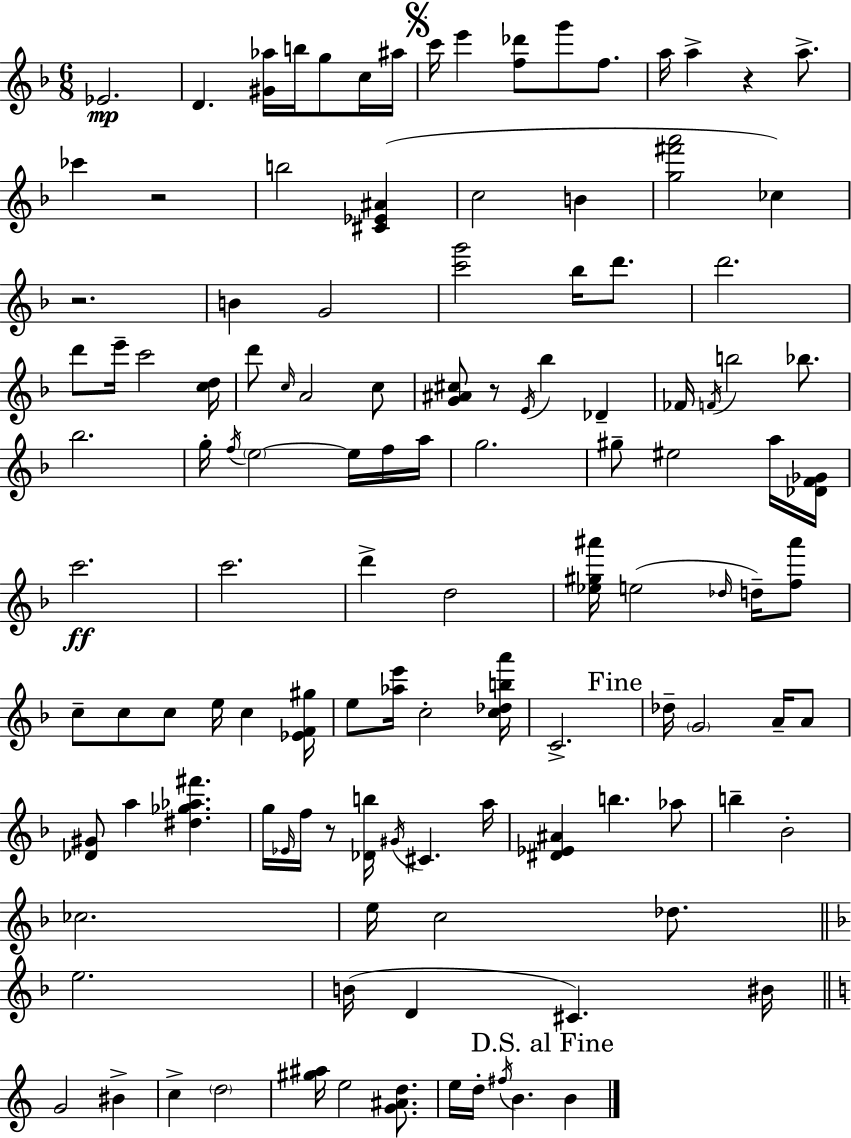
Eb4/h. D4/q. [G#4,Ab5]/s B5/s G5/e C5/s A#5/s C6/s E6/q [F5,Db6]/e G6/e F5/e. A5/s A5/q R/q A5/e. Cb6/q R/h B5/h [C#4,Eb4,A#4]/q C5/h B4/q [G5,F#6,A6]/h Cb5/q R/h. B4/q G4/h [C6,G6]/h Bb5/s D6/e. D6/h. D6/e E6/s C6/h [C5,D5]/s D6/e {C5/s} A4/h C5/e [G4,A#4,C#5]/e R/e {E4/s} Bb5/q Db4/q Fb4/s {F4/s} B5/h Bb5/e. Bb5/h. G5/s {F5/s} E5/h E5/s F5/s A5/s G5/h. G#5/e E#5/h A5/s [Db4,F4,Gb4]/s C6/h. C6/h. D6/q D5/h [Eb5,G#5,A#6]/s E5/h {Db5/s} D5/s [F5,A#6]/e C5/e C5/e C5/e E5/s C5/q [Eb4,F4,G#5]/s E5/e [Ab5,E6]/s C5/h [C5,Db5,B5,A6]/s C4/h. Db5/s G4/h A4/s A4/e [Db4,G#4]/e A5/q [D#5,Gb5,Ab5,F#6]/q. G5/s {Eb4/s} F5/s R/e [Db4,B5]/s {G#4/s} C#4/q. A5/s [D#4,Eb4,A#4]/q B5/q. Ab5/e B5/q Bb4/h Cb5/h. E5/s C5/h Db5/e. E5/h. B4/s D4/q C#4/q. B#4/s G4/h B#4/q C5/q D5/h [G#5,A#5]/s E5/h [G4,A#4,D5]/e. E5/s D5/s {F#5/s} B4/q. B4/q